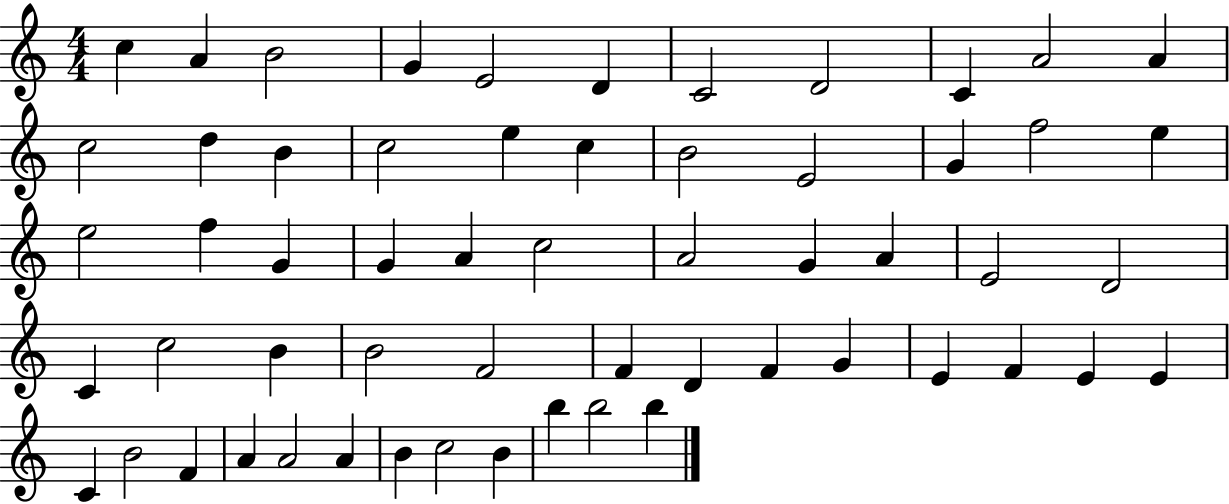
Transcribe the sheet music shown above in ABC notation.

X:1
T:
M:4/4
L:1/8
K:C
c2 A2 B4 | G2 E4 D2 | C4 D4 | C2 A4 A2 |
c4 d2 B2 | c4 e2 c2 | B4 E4 | G2 f4 e2 |
e4 f2 G2 | G2 A2 c4 | A4 G2 A2 | E4 D4 |
C2 c4 B2 | B4 F4 | F2 D2 F2 G2 | E2 F2 E2 E2 |
C2 B4 F2 | A2 A4 A2 | B2 c4 B2 | b2 b4 b2 |]